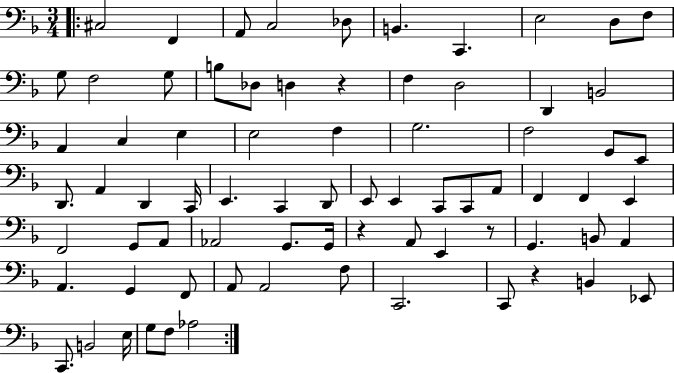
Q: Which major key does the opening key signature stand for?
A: F major